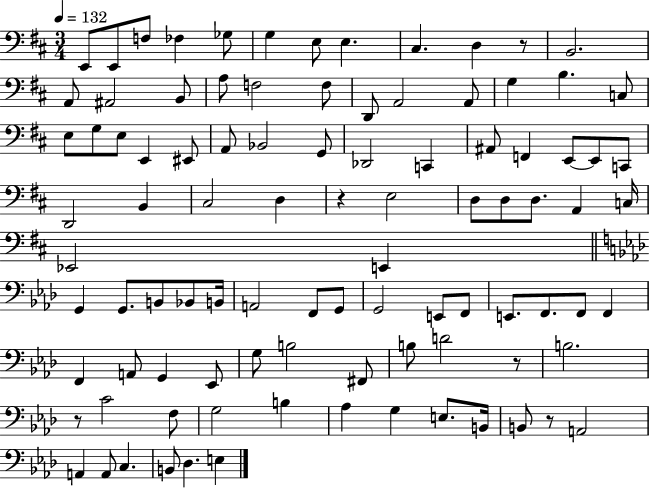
X:1
T:
M:3/4
L:1/8
Q:1/4=132
K:D clef=bass
E,, E,, =F, _F,2 _G, | G,2 E, E,3 | C,3 D,2 z | B,,6 |
A,, ^A,,4 B,, | A, =F,4 =F, | D,, A,,4 A,, | G,2 B,3 =C, |
E, G, E, E,,2 ^E,, | A,, _B,,4 G,, | _D,,4 =C,,2 | ^A,, =F,,2 E,,- E,, =C,, |
D,,4 B,,2 | C,4 D,2 | z2 E,4 | D, D, D,3/2 A,,2 =C,/2 |
_E,,4 =E,,2 ||
K:Ab clef=bass
G,,2 G,,3/2 =B,, _B,, =B,,/2 | =A,,4 F,, G,, | G,,4 =E,, F,, | =E,,3/2 F,,3/2 F,, F,,2 |
F,,2 =A,, G,,2 E,, | G, =B,4 ^F,, | =B, =D4 z | =B,6 |
z C4 F, | G,4 =B,2 | A,2 G,2 =E,3/2 =B,,/2 | =B,, z =A,,4 |
=A,,2 =A,, C,3 | =B,, D,3 =E,2 |]